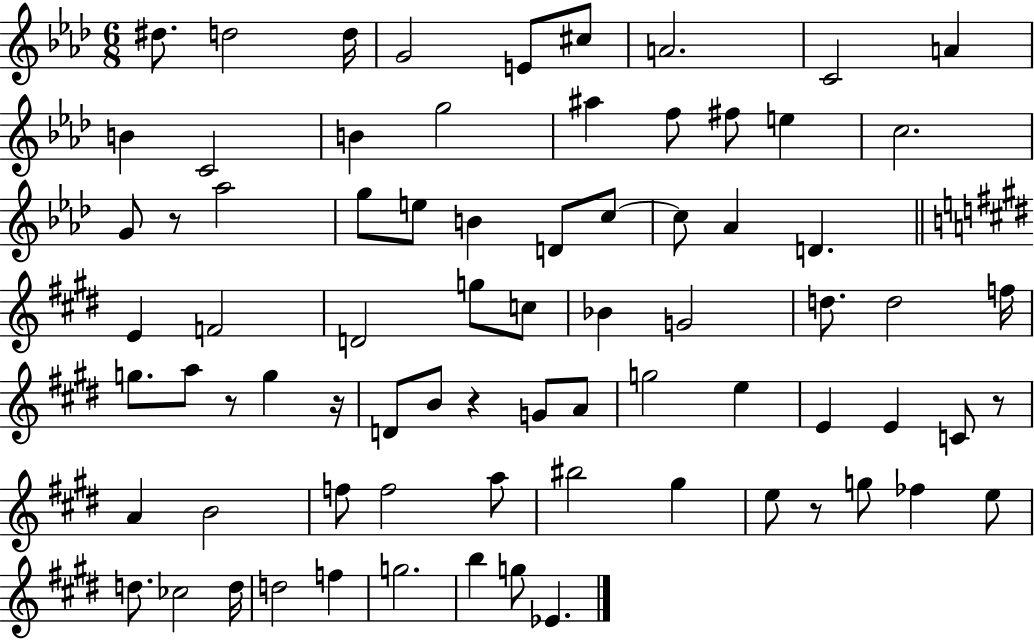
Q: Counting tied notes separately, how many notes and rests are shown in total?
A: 76